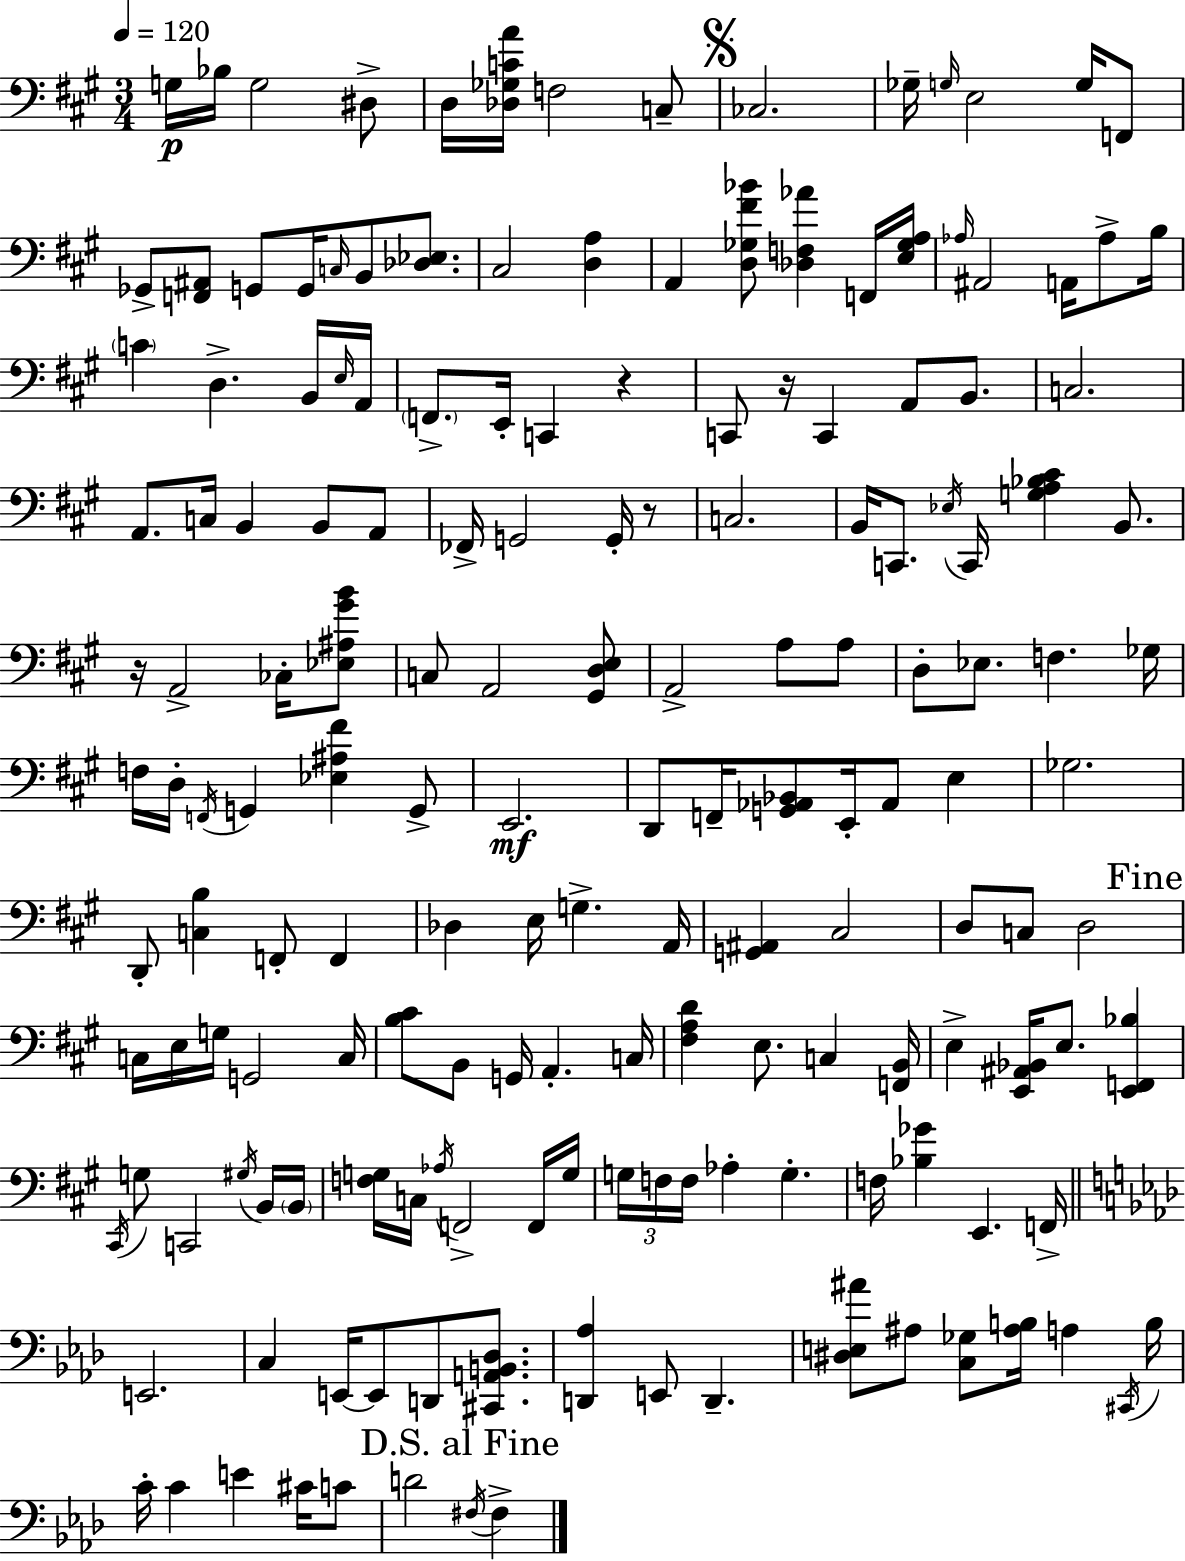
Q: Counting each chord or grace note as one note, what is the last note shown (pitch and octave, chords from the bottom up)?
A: F#3